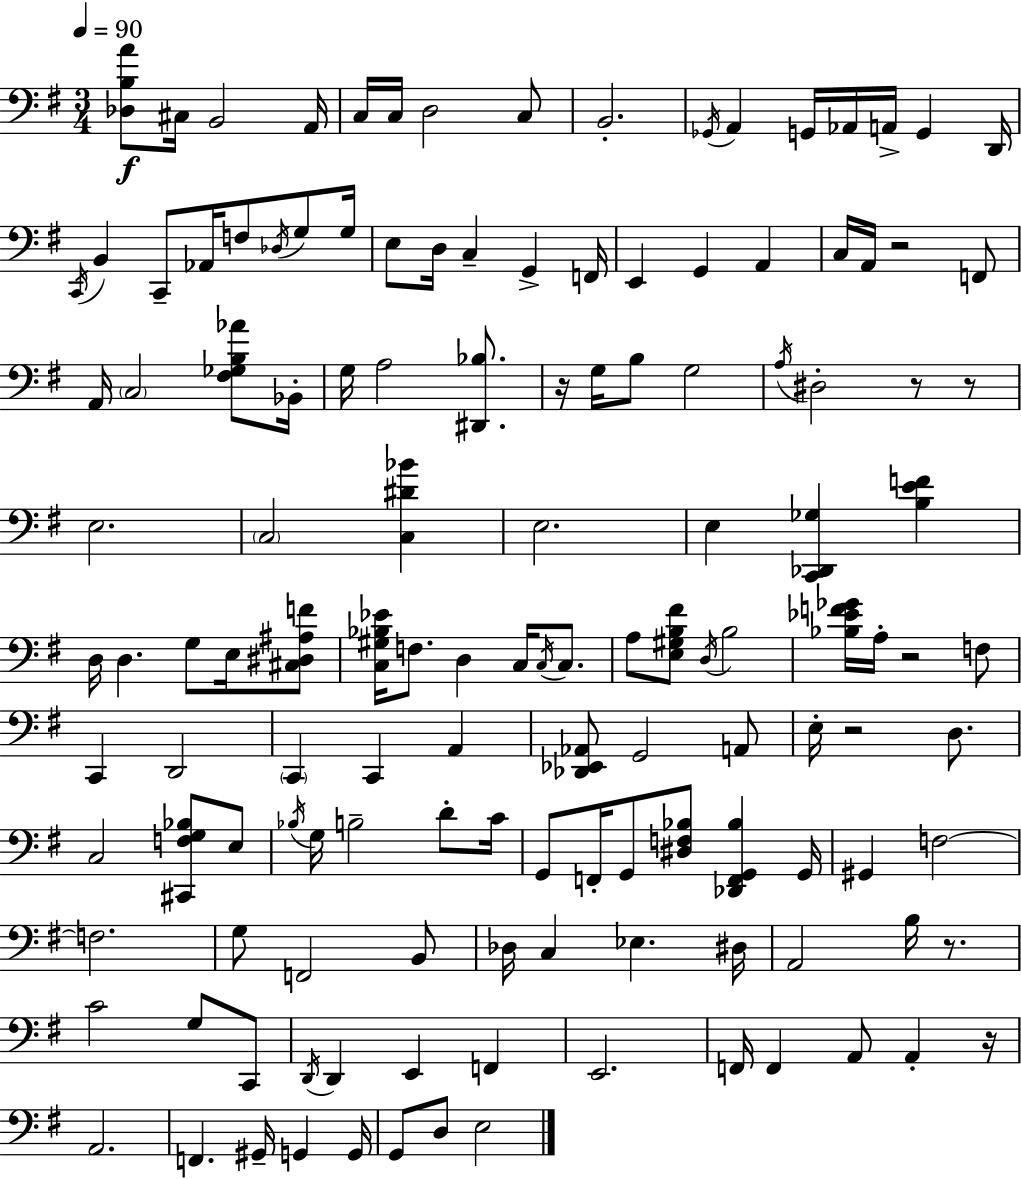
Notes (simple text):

[Db3,B3,A4]/e C#3/s B2/h A2/s C3/s C3/s D3/h C3/e B2/h. {Gb2/s} A2/q G2/s Ab2/s A2/s G2/q D2/s {C2/s} B2/q C2/e Ab2/s F3/e {Db3/s} G3/e G3/s E3/e D3/s C3/q G2/q F2/s E2/q G2/q A2/q C3/s A2/s R/h F2/e A2/s C3/h [F#3,Gb3,B3,Ab4]/e Bb2/s G3/s A3/h [D#2,Bb3]/e. R/s G3/s B3/e G3/h {A3/s} D#3/h R/e R/e E3/h. C3/h [C3,D#4,Bb4]/q E3/h. E3/q [C2,Db2,Gb3]/q [B3,E4,F4]/q D3/s D3/q. G3/e E3/s [C#3,D#3,A#3,F4]/e [C3,G#3,Bb3,Eb4]/s F3/e. D3/q C3/s {C3/s} C3/e. A3/e [E3,G#3,B3,F#4]/e {D3/s} B3/h [Bb3,Eb4,F4,Gb4]/s A3/s R/h F3/e C2/q D2/h C2/q C2/q A2/q [Db2,Eb2,Ab2]/e G2/h A2/e E3/s R/h D3/e. C3/h [C#2,F3,G3,Bb3]/e E3/e {Bb3/s} G3/s B3/h D4/e C4/s G2/e F2/s G2/e [D#3,F3,Bb3]/e [Db2,F2,G2,Bb3]/q G2/s G#2/q F3/h F3/h. G3/e F2/h B2/e Db3/s C3/q Eb3/q. D#3/s A2/h B3/s R/e. C4/h G3/e C2/e {D2/s} D2/q E2/q F2/q E2/h. F2/s F2/q A2/e A2/q R/s A2/h. F2/q. G#2/s G2/q G2/s G2/e D3/e E3/h